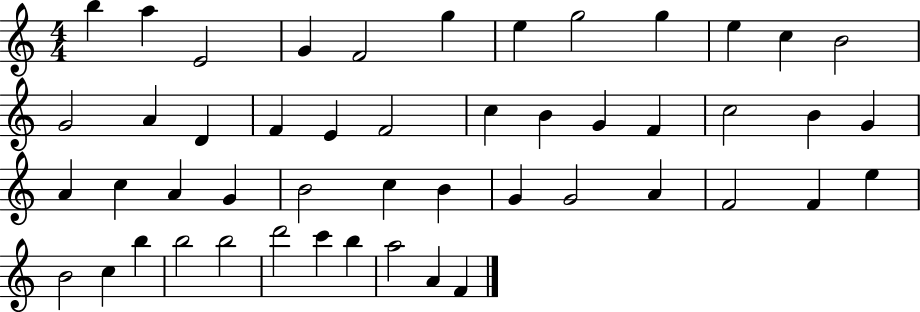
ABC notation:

X:1
T:
M:4/4
L:1/8
K:C
b2 a2 E4 | G2 F4 g2 | e2 g4 g2 | e2 c2 B4 |
G4 A2 D2 | F2 E2 F4 | c2 B2 G2 F2 | c4 B2 G2 |
A2 c2 A2 G2 | B4 c2 B2 | G2 G4 A2 | F4 F2 e2 |
B4 c2 b2 | b4 b4 | d'4 c'2 b2 | a4 A2 F2 |]